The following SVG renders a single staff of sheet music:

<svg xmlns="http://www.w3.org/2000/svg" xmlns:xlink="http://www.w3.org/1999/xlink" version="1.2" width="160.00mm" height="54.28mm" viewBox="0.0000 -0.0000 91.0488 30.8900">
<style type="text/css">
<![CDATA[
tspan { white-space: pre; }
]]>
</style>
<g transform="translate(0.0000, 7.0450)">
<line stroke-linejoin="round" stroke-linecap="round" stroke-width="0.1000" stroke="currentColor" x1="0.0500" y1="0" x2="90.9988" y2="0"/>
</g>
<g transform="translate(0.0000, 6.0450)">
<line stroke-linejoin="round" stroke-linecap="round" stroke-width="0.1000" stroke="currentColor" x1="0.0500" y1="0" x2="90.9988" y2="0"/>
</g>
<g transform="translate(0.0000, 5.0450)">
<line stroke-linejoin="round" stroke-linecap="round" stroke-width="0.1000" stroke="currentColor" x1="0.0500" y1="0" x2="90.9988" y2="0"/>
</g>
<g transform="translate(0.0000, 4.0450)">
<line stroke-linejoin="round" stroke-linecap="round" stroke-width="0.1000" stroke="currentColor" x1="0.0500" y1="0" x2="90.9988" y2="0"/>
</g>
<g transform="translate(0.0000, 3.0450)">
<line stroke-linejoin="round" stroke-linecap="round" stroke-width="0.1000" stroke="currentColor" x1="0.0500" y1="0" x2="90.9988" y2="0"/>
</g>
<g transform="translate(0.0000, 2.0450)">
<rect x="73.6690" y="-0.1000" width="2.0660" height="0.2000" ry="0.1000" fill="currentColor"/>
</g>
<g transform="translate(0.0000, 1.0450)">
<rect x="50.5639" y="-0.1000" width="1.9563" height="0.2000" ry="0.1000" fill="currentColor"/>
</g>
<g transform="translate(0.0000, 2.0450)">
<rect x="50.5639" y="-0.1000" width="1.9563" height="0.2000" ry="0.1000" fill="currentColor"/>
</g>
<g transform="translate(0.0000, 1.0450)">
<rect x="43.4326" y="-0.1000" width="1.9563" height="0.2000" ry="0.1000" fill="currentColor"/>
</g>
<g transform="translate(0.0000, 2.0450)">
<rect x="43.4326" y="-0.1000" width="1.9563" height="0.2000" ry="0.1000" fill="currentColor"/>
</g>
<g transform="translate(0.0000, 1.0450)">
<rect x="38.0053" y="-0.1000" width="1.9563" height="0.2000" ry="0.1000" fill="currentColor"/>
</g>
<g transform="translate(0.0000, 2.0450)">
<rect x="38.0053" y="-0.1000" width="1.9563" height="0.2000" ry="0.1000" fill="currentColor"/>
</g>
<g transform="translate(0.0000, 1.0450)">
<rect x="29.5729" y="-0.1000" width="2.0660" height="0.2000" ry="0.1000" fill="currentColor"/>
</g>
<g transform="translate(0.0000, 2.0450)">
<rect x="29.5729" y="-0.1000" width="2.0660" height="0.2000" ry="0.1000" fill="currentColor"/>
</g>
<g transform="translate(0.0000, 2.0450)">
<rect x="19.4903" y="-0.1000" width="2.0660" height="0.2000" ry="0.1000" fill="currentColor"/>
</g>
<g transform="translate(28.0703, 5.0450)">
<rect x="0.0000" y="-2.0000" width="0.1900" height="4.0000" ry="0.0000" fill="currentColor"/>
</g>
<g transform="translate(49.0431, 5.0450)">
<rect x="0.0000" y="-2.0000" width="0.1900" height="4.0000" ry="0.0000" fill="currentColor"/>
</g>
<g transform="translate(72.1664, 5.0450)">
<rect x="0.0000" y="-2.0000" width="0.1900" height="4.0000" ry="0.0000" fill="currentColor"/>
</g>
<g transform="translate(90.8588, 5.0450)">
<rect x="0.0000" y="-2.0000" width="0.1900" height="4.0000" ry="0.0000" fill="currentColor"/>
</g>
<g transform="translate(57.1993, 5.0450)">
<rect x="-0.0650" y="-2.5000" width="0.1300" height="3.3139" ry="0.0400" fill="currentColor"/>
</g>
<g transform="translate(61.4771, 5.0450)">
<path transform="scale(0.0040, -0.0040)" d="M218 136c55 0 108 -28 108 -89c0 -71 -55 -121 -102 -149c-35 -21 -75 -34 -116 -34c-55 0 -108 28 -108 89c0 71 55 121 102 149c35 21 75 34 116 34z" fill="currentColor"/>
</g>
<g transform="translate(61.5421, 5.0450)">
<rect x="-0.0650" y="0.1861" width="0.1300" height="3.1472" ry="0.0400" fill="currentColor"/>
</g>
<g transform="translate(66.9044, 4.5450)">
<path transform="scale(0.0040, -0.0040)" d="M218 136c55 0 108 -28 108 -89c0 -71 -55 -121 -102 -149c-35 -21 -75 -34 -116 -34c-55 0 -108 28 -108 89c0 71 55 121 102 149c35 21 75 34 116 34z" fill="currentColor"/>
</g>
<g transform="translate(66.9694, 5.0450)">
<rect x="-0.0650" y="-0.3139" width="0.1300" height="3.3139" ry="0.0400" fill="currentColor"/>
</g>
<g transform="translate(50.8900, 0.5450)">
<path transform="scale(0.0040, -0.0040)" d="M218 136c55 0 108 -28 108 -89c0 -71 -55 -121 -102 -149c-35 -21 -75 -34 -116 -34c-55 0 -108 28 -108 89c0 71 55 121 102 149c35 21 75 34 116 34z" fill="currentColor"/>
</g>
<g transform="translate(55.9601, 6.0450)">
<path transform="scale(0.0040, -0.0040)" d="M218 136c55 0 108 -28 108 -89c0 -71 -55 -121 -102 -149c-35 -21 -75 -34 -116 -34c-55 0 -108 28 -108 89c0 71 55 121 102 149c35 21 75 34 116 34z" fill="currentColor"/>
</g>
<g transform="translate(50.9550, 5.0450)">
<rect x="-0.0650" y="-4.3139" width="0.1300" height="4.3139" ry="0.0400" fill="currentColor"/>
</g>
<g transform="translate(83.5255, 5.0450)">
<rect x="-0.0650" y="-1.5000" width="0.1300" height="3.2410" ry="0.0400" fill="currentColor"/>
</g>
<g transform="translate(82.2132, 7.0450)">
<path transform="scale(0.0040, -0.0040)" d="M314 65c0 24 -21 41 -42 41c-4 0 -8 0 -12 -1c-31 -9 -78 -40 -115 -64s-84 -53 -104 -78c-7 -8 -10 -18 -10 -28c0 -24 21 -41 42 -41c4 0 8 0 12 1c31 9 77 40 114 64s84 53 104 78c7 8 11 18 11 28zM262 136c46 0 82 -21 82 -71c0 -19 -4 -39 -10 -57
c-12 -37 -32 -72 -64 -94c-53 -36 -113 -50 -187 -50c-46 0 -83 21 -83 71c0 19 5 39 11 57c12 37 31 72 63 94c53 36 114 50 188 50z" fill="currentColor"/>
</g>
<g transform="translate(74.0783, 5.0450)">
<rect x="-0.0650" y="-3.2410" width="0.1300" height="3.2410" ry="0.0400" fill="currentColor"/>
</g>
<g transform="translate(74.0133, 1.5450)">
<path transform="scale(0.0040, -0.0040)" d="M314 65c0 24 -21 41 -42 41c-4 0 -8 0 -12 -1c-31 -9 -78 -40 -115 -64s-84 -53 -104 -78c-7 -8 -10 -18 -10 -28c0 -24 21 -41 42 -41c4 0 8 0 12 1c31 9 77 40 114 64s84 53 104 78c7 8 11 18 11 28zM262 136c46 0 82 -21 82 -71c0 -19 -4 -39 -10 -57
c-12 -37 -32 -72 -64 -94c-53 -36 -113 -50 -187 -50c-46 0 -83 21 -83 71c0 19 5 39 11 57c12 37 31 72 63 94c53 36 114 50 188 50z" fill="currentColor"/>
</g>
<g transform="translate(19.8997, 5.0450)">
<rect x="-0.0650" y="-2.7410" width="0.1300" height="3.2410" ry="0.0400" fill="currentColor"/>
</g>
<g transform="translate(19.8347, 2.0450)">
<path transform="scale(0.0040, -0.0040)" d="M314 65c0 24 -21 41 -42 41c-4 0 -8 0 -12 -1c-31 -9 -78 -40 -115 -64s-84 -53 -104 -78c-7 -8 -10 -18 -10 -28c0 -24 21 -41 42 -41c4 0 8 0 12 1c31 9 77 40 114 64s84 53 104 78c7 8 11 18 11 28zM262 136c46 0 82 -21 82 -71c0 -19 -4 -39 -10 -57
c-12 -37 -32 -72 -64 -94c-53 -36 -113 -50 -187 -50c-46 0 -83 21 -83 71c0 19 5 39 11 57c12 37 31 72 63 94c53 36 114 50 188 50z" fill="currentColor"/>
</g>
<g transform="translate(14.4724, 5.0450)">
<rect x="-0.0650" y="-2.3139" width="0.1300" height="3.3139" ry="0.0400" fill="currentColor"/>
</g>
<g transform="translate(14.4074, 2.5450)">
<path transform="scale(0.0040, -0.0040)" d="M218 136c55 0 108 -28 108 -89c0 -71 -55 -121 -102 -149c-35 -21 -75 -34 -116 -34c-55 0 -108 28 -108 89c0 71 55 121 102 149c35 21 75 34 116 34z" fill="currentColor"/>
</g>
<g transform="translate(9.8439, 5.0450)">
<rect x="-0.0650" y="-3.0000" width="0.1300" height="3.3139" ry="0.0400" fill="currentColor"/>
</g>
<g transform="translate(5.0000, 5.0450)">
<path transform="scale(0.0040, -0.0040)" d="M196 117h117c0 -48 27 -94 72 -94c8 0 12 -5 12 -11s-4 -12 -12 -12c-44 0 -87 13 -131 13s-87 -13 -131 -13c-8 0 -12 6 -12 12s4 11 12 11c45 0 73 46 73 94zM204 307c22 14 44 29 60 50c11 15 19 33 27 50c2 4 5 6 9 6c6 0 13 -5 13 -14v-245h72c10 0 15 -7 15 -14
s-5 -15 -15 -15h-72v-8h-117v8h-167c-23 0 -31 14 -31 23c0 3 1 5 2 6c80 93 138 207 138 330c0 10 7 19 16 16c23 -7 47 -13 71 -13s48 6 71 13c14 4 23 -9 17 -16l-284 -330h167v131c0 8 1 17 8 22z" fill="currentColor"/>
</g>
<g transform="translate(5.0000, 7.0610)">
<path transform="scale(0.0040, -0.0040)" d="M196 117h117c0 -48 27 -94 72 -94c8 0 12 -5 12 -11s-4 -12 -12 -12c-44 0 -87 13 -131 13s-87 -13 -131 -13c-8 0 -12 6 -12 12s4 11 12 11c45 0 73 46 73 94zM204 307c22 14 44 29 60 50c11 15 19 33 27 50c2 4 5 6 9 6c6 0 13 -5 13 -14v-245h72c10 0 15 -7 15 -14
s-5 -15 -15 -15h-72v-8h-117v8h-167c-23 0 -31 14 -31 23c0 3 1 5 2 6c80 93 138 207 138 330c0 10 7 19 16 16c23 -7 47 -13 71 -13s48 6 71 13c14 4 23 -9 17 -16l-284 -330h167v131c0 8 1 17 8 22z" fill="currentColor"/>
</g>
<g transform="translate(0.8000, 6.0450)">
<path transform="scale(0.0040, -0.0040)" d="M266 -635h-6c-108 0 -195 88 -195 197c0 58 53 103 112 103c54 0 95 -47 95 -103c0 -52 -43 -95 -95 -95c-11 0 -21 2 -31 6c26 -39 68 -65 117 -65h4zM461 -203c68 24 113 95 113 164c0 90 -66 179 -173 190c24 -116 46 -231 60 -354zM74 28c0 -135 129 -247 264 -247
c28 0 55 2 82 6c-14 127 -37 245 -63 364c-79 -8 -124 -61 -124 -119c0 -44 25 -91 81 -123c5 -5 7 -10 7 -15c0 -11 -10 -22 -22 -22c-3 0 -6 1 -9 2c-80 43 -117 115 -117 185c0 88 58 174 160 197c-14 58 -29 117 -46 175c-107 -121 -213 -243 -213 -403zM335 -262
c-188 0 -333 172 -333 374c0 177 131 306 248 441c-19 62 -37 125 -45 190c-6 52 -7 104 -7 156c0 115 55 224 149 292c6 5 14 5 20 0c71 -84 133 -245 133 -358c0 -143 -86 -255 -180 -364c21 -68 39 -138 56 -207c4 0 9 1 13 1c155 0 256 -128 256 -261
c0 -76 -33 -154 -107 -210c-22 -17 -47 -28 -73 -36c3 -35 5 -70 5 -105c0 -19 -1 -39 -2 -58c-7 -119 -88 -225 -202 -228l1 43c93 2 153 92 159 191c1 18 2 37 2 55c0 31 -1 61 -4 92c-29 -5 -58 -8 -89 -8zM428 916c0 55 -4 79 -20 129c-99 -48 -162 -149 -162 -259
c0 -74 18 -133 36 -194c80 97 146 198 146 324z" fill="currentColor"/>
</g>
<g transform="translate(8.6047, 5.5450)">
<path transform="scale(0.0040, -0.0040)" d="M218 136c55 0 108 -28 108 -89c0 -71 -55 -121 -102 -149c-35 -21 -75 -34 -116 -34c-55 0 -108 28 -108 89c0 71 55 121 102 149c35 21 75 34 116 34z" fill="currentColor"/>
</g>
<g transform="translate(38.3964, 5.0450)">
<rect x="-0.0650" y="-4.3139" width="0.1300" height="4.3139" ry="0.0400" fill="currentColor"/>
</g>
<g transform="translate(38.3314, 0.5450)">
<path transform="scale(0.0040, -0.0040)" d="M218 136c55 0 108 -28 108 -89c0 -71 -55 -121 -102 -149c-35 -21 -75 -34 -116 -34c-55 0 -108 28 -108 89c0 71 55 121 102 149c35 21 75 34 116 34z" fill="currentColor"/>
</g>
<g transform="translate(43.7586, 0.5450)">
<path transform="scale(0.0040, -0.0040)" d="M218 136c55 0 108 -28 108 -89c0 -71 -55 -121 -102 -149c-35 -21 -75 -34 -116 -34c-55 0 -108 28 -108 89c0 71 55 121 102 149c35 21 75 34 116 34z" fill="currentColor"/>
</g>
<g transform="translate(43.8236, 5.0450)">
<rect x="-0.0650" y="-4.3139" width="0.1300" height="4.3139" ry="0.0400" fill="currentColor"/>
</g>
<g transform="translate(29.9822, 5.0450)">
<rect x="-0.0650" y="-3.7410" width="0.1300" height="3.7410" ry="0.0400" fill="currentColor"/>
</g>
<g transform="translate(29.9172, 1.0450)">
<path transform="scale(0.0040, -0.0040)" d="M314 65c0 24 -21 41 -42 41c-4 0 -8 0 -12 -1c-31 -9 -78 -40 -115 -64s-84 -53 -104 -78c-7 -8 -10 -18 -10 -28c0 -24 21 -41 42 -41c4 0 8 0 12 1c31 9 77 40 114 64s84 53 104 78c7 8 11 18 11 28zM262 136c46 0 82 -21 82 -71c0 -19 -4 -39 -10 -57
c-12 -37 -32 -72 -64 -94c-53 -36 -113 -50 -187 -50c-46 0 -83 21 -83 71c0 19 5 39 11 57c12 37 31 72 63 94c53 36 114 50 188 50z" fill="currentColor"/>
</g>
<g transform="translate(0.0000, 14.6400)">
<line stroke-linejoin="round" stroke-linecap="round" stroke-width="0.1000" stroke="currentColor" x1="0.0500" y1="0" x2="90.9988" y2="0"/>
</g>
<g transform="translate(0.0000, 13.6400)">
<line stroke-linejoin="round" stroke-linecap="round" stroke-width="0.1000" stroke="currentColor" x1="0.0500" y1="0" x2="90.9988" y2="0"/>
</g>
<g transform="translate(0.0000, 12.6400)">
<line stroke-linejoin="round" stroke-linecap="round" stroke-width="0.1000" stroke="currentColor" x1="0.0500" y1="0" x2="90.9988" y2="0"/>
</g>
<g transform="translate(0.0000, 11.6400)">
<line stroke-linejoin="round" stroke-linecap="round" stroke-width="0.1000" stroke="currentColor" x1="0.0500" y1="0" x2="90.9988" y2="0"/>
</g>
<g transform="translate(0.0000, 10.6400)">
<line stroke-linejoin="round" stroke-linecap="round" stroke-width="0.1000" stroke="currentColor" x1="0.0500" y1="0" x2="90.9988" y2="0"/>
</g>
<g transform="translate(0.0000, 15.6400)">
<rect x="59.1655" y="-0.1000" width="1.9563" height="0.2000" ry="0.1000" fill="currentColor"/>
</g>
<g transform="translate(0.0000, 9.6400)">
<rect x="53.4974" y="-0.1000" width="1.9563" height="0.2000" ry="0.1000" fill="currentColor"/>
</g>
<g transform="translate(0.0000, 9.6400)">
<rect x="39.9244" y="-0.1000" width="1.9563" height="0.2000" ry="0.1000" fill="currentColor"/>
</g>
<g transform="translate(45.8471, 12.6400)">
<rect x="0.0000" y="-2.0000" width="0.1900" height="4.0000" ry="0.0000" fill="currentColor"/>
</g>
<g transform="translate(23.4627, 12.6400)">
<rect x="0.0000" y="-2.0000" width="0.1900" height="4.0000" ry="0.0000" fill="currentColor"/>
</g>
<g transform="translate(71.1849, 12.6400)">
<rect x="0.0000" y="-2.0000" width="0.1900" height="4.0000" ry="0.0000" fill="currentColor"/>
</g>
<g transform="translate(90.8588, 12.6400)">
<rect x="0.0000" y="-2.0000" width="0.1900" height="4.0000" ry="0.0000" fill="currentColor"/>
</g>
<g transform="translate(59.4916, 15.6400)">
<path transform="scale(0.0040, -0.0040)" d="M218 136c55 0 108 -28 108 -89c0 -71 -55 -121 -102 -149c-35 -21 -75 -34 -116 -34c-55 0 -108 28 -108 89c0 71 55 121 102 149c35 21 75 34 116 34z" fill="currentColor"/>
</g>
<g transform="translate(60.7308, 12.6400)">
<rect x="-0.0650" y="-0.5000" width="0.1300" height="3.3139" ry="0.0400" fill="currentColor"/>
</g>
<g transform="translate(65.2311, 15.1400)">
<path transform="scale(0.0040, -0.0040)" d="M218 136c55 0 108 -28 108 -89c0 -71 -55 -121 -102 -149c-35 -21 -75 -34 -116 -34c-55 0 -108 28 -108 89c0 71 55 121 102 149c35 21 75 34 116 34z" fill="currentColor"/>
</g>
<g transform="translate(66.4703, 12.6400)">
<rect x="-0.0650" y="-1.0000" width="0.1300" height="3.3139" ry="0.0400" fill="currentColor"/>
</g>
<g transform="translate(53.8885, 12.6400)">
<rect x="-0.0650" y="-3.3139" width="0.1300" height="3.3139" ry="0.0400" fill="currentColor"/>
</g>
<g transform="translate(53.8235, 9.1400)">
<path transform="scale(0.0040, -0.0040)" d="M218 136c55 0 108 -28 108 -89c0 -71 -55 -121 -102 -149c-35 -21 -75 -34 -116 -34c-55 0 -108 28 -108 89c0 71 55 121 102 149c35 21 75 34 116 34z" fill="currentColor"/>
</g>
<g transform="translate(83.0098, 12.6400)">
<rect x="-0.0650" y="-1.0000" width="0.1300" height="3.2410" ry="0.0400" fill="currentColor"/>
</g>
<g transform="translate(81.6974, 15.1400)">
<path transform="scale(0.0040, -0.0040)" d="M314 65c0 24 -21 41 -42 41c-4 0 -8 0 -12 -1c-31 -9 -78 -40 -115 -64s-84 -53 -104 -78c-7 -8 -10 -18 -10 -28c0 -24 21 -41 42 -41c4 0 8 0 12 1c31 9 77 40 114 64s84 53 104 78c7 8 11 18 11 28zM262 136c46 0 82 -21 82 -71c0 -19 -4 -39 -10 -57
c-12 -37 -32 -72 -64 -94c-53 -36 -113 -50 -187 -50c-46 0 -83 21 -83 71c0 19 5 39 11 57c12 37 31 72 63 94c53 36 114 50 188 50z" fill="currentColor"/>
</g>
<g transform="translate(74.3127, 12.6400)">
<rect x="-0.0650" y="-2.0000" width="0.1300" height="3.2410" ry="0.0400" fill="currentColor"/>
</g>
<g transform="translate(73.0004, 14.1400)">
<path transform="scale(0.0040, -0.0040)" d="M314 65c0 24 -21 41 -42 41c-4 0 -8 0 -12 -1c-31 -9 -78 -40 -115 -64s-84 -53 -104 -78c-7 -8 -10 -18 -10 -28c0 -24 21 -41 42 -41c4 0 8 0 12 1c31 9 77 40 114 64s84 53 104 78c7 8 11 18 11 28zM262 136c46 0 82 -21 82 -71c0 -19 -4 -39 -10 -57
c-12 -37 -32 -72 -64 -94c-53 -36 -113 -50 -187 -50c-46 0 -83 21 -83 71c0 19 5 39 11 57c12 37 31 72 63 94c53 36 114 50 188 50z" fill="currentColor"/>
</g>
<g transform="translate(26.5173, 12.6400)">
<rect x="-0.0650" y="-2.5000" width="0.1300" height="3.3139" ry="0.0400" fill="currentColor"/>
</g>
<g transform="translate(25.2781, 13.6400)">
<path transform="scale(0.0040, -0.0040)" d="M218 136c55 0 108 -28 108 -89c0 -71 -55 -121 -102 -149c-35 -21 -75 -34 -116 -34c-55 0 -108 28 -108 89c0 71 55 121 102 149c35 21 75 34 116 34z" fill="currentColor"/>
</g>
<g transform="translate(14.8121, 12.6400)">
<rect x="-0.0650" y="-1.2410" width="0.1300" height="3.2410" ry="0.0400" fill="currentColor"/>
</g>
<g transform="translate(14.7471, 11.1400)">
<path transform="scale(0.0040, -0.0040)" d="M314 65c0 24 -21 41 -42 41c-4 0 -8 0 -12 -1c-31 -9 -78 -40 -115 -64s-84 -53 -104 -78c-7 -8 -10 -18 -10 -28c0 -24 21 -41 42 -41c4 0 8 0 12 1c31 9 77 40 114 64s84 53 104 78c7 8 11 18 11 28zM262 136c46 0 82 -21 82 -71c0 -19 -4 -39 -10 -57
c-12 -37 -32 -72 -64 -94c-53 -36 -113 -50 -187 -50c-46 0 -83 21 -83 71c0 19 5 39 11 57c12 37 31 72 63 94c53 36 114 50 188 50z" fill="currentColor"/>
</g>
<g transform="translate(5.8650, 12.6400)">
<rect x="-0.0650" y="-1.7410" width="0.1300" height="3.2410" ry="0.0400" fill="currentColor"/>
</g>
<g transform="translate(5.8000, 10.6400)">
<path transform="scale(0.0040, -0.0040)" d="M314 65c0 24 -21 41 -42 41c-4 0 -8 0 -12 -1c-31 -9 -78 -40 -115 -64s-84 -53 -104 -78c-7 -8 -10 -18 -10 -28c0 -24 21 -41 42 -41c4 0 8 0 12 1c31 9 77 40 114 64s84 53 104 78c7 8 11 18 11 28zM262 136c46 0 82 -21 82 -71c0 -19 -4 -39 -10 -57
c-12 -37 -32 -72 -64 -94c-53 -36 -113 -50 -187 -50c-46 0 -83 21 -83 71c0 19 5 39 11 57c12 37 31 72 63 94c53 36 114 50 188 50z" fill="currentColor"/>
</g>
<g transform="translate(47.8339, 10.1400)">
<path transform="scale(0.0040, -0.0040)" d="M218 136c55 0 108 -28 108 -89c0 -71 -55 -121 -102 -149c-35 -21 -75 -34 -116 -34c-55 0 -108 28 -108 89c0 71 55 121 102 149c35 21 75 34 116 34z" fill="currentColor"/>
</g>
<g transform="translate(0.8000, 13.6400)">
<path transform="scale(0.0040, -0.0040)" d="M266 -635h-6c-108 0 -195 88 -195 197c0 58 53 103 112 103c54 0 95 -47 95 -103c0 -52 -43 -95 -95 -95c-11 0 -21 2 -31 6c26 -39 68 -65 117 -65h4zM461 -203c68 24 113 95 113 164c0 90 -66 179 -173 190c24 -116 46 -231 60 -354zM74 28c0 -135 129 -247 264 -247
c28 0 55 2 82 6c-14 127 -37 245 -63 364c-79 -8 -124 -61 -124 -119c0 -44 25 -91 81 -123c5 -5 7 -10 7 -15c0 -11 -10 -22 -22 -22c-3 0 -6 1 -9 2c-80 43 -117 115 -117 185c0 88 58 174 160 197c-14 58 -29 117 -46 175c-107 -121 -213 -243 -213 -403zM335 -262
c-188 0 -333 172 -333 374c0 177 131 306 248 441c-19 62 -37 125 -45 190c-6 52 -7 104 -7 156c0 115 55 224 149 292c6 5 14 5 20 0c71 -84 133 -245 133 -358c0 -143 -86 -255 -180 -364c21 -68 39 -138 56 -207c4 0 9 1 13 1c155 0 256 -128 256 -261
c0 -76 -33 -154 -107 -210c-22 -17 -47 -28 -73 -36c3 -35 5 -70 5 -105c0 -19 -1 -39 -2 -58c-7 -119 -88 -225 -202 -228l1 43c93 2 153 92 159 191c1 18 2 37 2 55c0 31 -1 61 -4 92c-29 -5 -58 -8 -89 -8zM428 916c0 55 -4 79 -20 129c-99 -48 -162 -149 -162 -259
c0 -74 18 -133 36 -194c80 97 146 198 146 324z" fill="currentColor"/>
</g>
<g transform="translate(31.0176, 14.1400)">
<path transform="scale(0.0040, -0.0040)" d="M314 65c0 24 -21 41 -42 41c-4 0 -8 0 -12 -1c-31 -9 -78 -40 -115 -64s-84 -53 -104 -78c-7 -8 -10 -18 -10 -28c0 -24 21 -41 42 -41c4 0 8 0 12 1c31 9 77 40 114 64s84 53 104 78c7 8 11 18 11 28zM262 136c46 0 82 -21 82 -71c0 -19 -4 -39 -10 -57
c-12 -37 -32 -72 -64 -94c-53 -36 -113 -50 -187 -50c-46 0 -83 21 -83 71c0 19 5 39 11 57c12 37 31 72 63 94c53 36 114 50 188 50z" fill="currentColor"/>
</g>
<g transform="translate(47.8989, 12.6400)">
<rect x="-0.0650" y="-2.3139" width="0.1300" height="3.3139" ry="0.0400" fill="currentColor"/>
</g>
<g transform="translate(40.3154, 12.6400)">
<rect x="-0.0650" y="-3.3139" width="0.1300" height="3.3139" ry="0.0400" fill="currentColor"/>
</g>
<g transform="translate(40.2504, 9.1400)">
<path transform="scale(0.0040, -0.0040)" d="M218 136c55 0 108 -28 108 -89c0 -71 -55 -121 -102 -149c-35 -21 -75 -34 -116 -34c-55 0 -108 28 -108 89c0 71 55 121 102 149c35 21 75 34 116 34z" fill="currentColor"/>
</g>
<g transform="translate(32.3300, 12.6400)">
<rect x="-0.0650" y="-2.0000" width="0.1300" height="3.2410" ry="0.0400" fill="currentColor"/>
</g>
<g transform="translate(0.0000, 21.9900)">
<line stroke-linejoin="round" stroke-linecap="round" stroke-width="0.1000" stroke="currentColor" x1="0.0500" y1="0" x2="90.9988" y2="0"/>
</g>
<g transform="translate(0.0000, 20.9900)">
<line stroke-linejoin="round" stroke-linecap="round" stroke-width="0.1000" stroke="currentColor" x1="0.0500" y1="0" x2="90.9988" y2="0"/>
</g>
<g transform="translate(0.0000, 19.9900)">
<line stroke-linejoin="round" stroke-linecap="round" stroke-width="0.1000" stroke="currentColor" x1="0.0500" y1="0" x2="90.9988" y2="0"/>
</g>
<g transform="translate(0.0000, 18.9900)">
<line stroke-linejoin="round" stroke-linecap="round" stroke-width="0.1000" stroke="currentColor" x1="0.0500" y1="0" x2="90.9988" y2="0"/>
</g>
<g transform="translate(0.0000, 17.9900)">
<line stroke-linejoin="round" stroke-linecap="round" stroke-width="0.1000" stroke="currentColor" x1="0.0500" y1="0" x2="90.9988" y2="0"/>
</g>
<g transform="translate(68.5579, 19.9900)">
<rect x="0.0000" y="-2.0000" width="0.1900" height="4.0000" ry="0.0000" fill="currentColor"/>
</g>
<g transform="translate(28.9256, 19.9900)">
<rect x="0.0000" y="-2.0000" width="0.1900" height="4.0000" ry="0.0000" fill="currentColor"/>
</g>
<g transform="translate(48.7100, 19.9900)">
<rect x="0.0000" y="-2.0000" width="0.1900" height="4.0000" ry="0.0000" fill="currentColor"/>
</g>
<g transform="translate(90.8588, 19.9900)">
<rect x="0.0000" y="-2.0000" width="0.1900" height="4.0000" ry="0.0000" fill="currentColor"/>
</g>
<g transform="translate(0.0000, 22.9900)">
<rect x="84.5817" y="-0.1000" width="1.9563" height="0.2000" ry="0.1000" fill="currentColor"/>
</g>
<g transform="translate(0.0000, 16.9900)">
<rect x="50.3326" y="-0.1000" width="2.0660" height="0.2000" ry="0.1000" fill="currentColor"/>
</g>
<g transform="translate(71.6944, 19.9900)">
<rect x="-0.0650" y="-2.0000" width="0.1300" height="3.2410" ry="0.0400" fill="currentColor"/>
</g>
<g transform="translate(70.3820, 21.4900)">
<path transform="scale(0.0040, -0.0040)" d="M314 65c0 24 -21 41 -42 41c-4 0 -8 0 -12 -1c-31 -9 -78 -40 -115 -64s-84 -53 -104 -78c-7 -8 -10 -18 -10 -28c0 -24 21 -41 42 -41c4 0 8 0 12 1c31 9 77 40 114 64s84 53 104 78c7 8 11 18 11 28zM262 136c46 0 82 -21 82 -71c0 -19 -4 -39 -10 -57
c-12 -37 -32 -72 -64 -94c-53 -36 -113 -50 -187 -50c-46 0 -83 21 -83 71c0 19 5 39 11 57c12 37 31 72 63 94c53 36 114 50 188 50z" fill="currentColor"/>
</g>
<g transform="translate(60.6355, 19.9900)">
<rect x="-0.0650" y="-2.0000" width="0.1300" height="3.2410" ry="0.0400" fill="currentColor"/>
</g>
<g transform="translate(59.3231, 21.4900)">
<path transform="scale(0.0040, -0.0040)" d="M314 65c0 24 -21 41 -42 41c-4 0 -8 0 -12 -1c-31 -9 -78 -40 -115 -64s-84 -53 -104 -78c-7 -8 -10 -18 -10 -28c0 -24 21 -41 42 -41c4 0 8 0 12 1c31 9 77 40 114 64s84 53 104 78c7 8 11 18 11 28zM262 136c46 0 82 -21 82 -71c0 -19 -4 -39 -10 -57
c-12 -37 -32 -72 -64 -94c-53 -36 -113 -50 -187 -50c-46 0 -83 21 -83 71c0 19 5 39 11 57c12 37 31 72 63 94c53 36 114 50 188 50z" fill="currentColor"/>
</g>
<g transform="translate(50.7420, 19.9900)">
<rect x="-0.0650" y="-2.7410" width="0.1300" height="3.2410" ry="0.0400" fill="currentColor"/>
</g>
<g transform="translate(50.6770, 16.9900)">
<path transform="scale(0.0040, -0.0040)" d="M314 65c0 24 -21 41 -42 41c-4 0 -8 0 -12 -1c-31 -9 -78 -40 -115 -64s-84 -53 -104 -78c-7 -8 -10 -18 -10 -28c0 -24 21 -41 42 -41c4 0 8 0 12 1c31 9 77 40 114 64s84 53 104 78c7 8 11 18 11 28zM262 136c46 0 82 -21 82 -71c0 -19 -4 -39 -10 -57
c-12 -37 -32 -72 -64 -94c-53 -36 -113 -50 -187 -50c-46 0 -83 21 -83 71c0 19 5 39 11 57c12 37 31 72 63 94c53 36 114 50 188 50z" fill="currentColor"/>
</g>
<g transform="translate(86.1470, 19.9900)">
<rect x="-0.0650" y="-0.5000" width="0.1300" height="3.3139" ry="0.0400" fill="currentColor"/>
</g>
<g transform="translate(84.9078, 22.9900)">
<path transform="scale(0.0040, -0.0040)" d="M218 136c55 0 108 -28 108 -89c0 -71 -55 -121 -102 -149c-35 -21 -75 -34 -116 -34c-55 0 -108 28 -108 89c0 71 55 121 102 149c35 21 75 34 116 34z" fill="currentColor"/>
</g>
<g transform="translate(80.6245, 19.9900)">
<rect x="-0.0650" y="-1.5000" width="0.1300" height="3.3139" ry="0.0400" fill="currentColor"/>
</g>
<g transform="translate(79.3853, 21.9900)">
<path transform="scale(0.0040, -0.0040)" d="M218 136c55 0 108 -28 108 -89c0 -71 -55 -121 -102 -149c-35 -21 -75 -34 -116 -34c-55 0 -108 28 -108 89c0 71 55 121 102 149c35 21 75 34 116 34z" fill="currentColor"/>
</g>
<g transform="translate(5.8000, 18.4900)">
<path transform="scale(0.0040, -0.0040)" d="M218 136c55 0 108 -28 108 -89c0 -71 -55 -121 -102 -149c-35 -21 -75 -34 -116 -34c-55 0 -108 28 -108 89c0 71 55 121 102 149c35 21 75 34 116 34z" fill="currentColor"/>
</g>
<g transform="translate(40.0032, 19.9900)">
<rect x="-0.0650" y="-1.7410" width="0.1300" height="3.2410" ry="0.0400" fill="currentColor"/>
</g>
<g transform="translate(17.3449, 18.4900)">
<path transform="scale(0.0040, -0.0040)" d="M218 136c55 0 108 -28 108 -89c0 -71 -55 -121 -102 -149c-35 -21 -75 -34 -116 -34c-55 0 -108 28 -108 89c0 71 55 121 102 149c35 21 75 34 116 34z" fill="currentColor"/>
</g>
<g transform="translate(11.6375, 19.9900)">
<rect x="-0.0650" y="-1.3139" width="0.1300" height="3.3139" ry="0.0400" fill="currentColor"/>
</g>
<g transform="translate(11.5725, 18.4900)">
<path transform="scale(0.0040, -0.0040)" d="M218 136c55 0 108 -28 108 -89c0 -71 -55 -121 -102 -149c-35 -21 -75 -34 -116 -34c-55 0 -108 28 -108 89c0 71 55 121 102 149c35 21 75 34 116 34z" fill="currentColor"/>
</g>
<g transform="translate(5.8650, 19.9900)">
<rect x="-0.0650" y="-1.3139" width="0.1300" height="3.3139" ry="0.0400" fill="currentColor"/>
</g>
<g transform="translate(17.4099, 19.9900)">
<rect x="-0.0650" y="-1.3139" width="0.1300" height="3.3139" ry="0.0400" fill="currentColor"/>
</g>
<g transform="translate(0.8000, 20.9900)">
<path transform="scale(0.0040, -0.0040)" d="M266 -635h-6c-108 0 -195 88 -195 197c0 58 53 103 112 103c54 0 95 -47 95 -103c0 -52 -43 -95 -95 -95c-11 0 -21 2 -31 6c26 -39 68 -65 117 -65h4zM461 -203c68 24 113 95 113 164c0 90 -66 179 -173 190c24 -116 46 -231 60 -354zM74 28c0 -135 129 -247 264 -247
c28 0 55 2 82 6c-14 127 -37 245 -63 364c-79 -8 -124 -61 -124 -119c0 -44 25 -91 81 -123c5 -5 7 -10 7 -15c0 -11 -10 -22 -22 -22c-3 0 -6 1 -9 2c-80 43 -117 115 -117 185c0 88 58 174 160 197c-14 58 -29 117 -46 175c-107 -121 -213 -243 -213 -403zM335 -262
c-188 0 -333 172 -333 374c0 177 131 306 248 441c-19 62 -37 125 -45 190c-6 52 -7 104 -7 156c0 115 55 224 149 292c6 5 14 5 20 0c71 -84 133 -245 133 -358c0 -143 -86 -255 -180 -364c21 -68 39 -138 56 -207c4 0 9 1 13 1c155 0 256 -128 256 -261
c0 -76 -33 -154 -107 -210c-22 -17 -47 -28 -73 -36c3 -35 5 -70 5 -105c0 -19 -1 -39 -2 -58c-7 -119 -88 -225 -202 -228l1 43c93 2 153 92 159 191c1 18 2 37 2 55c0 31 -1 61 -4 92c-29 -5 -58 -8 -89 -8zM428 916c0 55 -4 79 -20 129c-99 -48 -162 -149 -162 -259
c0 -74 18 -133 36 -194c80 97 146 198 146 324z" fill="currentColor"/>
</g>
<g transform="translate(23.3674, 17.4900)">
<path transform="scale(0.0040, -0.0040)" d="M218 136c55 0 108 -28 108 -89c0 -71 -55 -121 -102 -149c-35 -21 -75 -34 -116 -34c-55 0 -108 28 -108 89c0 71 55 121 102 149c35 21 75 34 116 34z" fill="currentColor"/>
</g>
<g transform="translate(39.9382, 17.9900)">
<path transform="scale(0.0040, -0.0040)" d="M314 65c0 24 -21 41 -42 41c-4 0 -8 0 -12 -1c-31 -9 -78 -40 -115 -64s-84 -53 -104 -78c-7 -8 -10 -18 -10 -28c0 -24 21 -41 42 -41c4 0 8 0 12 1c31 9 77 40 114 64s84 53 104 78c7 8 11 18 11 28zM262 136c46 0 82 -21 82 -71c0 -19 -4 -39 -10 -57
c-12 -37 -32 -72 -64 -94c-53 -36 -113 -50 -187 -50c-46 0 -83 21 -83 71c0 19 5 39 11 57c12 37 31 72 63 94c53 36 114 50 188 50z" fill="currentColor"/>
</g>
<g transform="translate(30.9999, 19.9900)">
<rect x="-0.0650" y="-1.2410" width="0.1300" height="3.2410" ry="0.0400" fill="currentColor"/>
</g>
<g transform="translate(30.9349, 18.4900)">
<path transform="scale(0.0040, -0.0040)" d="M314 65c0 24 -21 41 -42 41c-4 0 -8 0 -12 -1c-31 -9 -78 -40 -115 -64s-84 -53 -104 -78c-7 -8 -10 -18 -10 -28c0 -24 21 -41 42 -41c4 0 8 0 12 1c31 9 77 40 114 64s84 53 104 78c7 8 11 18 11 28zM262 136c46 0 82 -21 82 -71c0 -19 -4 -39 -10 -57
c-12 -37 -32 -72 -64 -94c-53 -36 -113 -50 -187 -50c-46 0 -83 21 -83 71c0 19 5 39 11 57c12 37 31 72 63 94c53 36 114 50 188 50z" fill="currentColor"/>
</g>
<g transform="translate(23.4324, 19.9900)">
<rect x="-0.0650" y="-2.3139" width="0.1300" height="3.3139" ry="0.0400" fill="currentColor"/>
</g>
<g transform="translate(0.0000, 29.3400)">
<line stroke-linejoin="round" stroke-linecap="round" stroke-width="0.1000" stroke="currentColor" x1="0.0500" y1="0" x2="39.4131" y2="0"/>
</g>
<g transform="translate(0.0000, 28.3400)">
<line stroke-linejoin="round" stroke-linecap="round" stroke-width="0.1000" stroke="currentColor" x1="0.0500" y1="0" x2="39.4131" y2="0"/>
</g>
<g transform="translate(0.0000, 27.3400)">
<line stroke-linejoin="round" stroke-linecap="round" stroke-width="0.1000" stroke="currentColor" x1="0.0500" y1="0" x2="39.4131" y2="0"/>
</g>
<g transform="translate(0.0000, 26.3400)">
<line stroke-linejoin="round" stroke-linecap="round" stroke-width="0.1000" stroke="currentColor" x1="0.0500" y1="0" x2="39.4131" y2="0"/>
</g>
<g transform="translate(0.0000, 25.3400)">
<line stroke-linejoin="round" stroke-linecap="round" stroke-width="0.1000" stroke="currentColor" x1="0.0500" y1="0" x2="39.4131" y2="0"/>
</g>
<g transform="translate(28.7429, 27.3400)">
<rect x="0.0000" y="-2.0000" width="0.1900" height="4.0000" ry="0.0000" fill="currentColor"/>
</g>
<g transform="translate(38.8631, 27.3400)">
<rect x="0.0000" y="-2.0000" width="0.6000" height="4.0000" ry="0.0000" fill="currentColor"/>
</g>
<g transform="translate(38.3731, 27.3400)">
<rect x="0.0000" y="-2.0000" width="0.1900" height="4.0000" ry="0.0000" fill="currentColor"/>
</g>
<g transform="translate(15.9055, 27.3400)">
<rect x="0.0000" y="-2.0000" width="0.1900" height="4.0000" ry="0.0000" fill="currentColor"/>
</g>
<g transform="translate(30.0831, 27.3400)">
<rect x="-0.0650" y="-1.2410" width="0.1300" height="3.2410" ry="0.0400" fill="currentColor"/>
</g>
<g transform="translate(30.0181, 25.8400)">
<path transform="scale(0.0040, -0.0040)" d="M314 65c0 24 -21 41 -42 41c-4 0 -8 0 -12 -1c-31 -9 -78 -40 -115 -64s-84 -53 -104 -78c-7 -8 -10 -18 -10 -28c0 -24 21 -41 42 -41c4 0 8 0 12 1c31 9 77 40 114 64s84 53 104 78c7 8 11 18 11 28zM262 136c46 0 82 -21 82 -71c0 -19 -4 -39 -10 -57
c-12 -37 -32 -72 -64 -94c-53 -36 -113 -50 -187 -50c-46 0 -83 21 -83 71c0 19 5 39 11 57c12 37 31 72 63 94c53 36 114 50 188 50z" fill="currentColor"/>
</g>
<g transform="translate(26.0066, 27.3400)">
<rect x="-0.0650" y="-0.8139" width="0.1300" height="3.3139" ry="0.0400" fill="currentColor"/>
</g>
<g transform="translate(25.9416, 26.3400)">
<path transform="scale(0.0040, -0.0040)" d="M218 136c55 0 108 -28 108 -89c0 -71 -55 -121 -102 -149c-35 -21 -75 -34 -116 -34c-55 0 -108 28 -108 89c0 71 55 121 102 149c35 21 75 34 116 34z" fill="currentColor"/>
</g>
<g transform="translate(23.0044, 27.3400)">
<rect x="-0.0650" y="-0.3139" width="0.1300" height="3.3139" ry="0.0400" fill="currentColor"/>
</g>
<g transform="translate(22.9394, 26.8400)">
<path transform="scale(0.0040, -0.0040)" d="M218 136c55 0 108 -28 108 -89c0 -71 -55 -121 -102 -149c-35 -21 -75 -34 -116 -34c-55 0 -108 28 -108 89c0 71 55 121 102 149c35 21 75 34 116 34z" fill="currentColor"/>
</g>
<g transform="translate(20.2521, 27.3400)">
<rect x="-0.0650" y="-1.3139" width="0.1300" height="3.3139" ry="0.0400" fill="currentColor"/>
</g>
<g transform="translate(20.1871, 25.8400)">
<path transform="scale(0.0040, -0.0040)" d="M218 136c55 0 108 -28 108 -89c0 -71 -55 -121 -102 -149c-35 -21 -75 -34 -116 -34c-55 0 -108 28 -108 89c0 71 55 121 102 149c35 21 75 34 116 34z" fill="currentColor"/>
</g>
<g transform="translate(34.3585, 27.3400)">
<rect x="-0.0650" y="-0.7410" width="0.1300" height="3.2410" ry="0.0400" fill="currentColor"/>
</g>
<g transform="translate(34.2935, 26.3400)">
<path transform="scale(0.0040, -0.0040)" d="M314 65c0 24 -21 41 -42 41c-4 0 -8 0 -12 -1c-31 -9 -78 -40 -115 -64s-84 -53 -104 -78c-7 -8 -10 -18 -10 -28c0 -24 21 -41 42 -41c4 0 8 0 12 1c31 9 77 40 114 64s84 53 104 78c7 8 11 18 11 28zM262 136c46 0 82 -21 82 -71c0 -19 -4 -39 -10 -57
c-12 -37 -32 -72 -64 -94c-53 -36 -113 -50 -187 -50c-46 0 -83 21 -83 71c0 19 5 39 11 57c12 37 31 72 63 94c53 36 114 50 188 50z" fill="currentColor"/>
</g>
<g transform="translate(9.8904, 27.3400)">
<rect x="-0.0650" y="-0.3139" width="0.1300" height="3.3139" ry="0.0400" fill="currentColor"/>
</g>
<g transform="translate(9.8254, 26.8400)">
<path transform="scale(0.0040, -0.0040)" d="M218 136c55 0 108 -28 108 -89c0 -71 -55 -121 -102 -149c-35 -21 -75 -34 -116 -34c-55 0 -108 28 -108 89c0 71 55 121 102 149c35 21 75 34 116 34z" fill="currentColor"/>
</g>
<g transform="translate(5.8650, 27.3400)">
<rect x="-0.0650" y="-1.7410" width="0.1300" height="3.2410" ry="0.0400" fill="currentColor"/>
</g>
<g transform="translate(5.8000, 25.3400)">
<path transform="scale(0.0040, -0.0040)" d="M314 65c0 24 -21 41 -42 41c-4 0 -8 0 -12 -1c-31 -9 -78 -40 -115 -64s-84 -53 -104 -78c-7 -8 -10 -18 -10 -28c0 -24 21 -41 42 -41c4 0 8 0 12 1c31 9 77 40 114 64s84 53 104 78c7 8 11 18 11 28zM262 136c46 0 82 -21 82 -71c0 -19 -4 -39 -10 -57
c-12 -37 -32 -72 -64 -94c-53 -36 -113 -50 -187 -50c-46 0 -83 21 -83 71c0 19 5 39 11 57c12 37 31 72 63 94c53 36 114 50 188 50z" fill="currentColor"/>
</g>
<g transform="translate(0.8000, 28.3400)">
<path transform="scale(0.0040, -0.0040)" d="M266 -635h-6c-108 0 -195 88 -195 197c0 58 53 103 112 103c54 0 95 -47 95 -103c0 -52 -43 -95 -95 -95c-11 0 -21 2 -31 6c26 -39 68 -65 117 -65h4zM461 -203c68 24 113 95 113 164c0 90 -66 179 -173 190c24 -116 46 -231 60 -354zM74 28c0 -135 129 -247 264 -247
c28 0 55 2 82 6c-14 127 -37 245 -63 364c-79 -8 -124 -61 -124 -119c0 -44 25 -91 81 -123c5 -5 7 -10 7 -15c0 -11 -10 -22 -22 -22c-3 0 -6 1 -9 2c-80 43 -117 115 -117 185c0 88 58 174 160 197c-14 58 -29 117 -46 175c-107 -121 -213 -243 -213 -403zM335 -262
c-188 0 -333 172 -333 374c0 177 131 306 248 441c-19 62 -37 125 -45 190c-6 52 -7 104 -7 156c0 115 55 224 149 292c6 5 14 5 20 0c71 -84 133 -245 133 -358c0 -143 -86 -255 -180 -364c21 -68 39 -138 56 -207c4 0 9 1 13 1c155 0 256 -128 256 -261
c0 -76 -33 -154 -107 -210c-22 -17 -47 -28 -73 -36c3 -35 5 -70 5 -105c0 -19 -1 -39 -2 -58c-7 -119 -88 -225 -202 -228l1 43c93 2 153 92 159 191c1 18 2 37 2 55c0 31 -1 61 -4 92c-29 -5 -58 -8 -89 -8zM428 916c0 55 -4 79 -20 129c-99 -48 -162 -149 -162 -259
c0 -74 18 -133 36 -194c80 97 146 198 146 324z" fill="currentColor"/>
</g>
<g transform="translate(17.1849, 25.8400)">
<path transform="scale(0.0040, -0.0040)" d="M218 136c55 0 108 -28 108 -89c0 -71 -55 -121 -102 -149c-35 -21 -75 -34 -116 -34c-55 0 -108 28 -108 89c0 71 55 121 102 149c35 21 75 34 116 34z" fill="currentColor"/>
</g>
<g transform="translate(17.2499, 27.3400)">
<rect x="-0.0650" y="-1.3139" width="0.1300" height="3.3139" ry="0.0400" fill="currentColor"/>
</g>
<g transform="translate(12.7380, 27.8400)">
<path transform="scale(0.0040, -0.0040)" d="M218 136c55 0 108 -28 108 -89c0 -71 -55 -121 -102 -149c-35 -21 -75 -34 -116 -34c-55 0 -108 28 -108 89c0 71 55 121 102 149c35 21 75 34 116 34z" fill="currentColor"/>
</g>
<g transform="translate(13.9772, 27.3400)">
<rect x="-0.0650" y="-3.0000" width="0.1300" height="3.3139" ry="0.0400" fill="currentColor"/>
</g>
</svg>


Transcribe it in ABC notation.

X:1
T:
M:4/4
L:1/8
K:C
A2 g2 a4 | c'4 d'2 d'2 | d'2 G2 B2 c2 | b4 E4 |
f4 e4 | G2 F4 b2 | g2 b2 C2 D2 | F4 D4 |
e2 e2 e2 g2 | e4 f4 | a4 F4 | F4 E2 C2 |
f4 c2 A2 | e2 e2 c2 d2 | e4 d4 |]